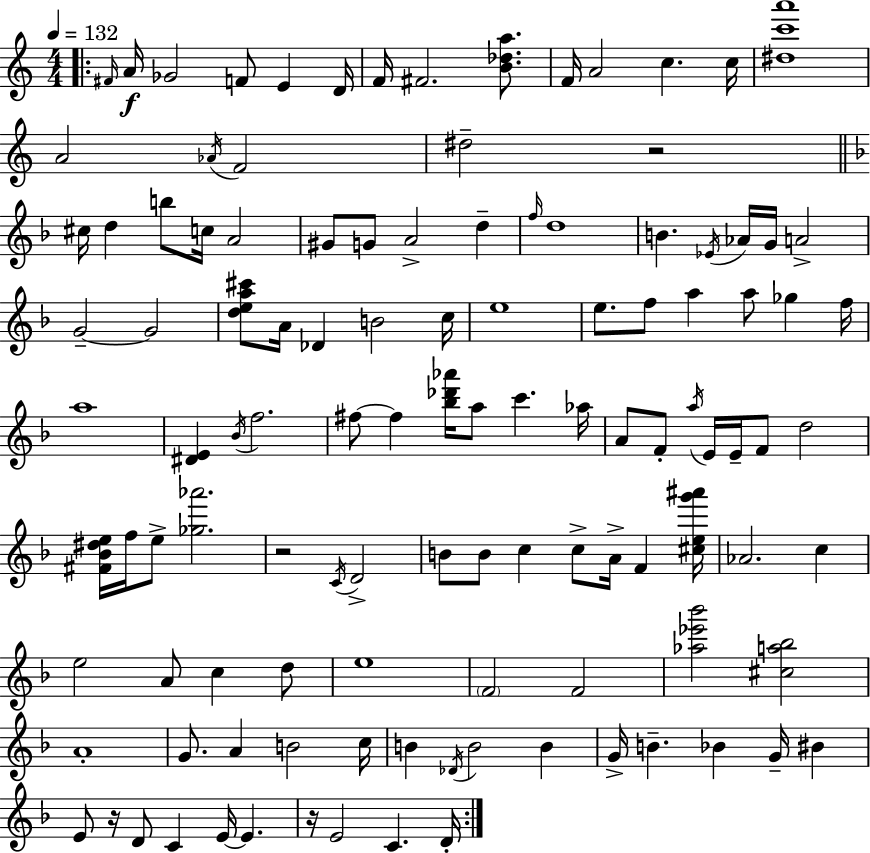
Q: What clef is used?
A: treble